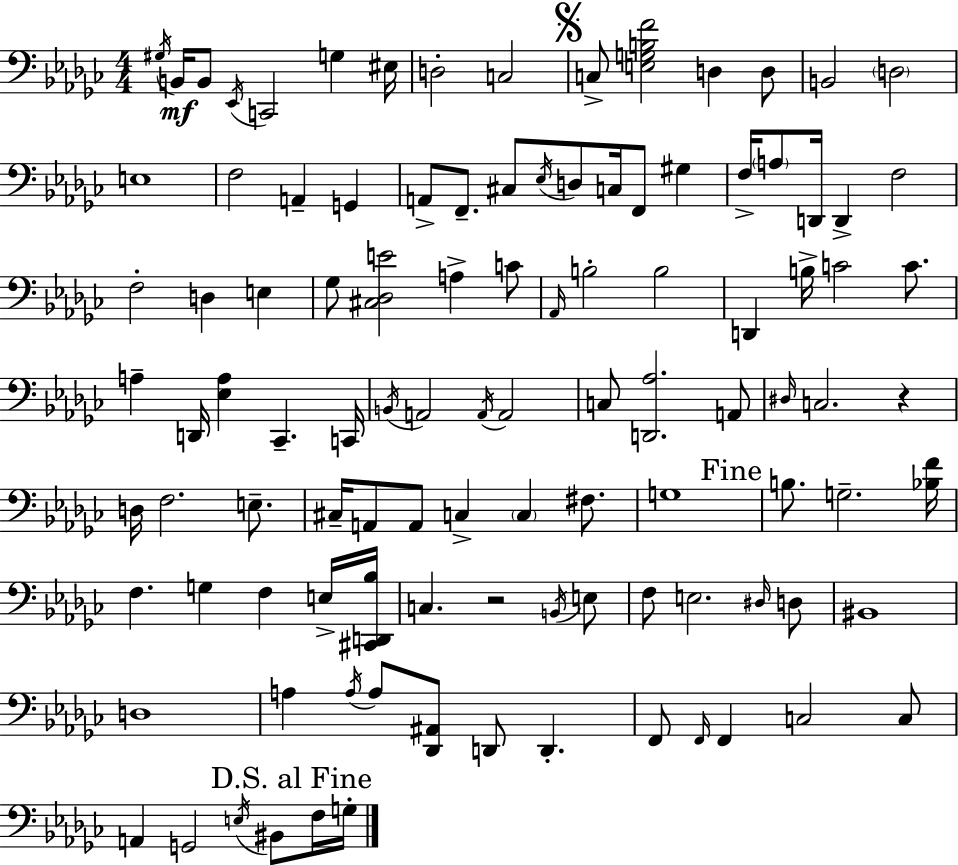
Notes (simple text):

{G#3/s} B2/s B2/e {Eb2/s} C2/h G3/q E#3/s D3/h C3/h C3/e [E3,G3,B3,F4]/h D3/q D3/e B2/h D3/h E3/w F3/h A2/q G2/q A2/e F2/e. C#3/e {Eb3/s} D3/e C3/s F2/e G#3/q F3/s A3/e D2/s D2/q F3/h F3/h D3/q E3/q Gb3/e [C#3,Db3,E4]/h A3/q C4/e {Ab2/s} B3/h B3/h D2/q B3/s C4/h C4/e. A3/q D2/s [Eb3,A3]/q Cb2/q. C2/s {B2/s} A2/h {A2/s} A2/h C3/e [D2,Ab3]/h. A2/e {D#3/s} C3/h. R/q D3/s F3/h. E3/e. C#3/s A2/e A2/e C3/q C3/q F#3/e. G3/w B3/e. G3/h. [Bb3,F4]/s F3/q. G3/q F3/q E3/s [C#2,D2,Bb3]/s C3/q. R/h {B2/s} E3/e F3/e E3/h. {D#3/s} D3/e B#2/w D3/w A3/q {A3/s} A3/e [Db2,A#2]/e D2/e D2/q. F2/e {F2/s} F2/q C3/h C3/e A2/q G2/h {E3/s} B#2/e F3/s G3/s